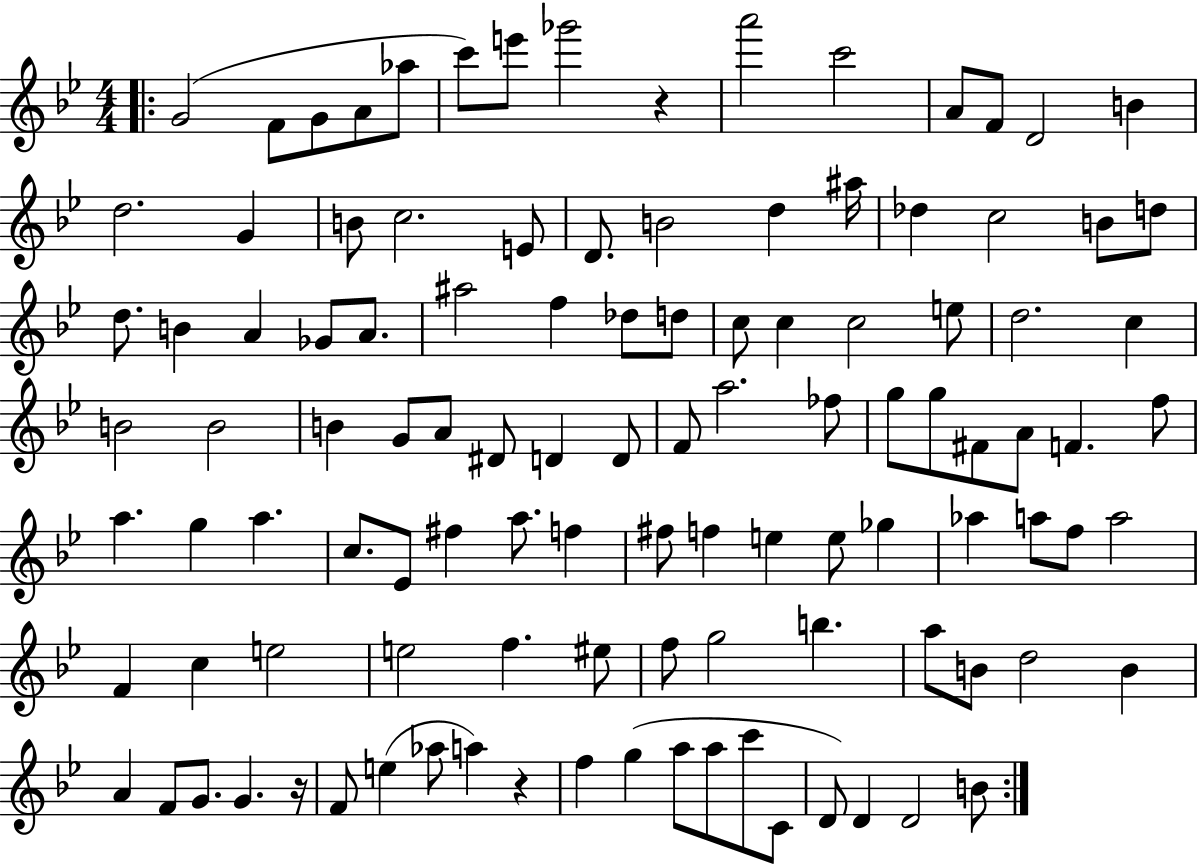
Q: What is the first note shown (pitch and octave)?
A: G4